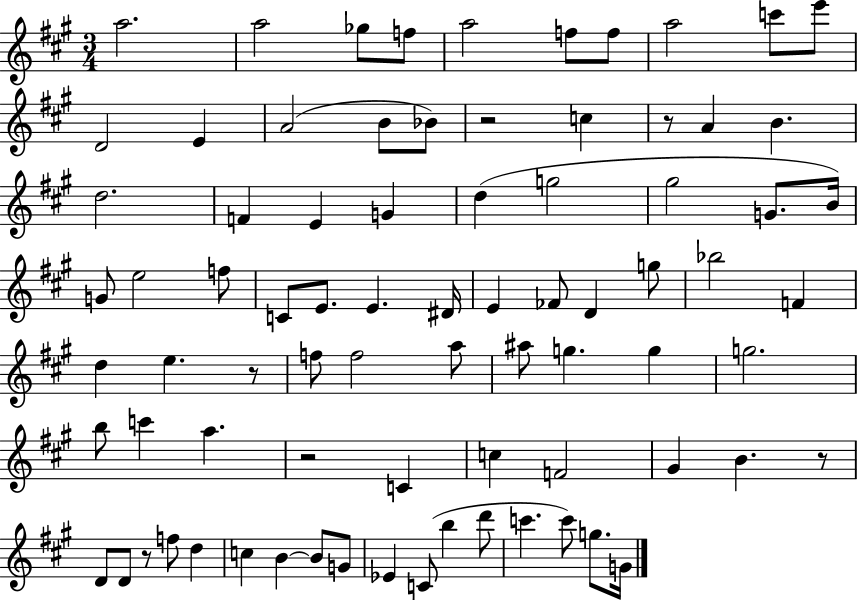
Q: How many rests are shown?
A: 6